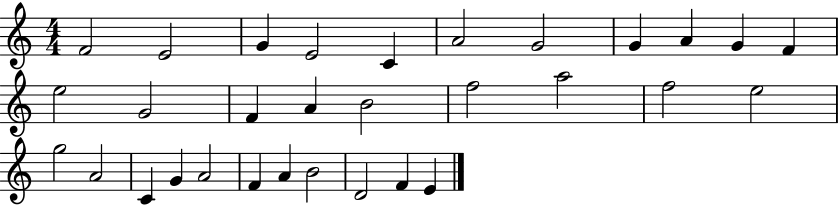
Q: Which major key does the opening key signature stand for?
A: C major